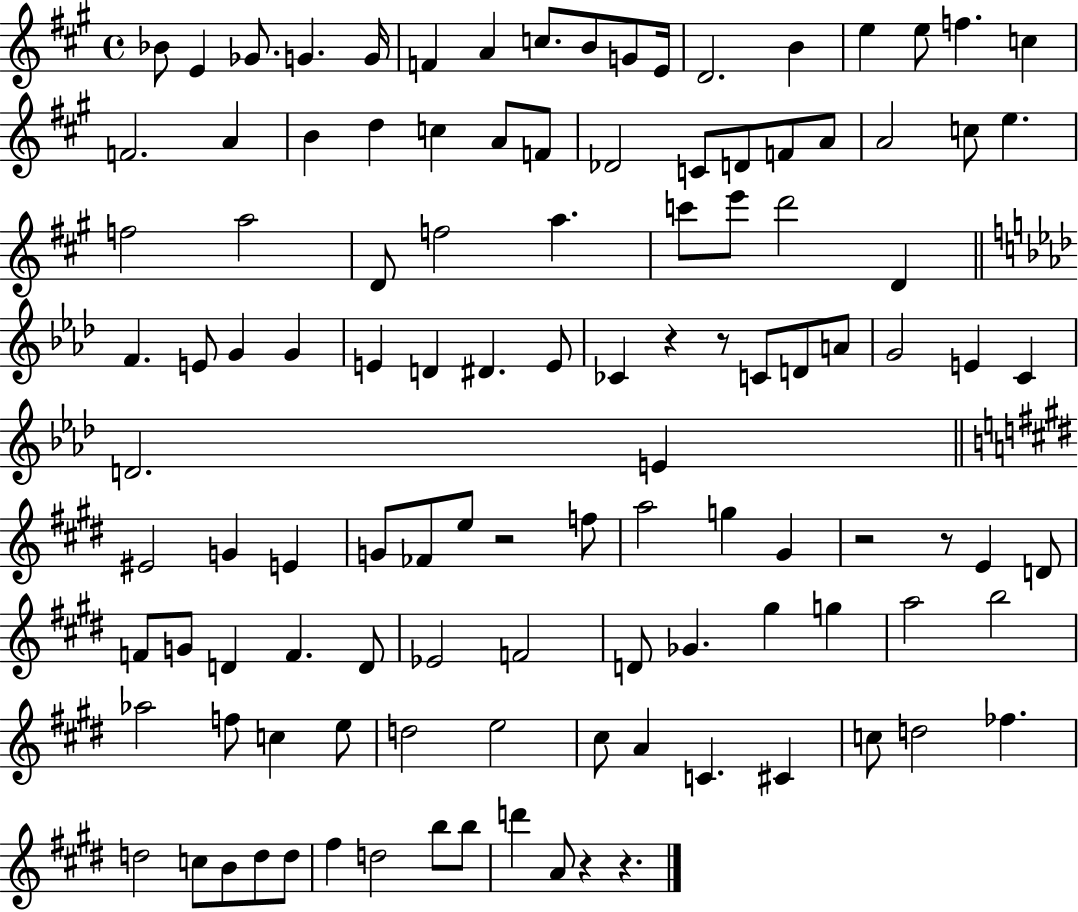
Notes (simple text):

Bb4/e E4/q Gb4/e. G4/q. G4/s F4/q A4/q C5/e. B4/e G4/e E4/s D4/h. B4/q E5/q E5/e F5/q. C5/q F4/h. A4/q B4/q D5/q C5/q A4/e F4/e Db4/h C4/e D4/e F4/e A4/e A4/h C5/e E5/q. F5/h A5/h D4/e F5/h A5/q. C6/e E6/e D6/h D4/q F4/q. E4/e G4/q G4/q E4/q D4/q D#4/q. E4/e Cb4/q R/q R/e C4/e D4/e A4/e G4/h E4/q C4/q D4/h. E4/q E#4/h G4/q E4/q G4/e Fb4/e E5/e R/h F5/e A5/h G5/q G#4/q R/h R/e E4/q D4/e F4/e G4/e D4/q F4/q. D4/e Eb4/h F4/h D4/e Gb4/q. G#5/q G5/q A5/h B5/h Ab5/h F5/e C5/q E5/e D5/h E5/h C#5/e A4/q C4/q. C#4/q C5/e D5/h Fb5/q. D5/h C5/e B4/e D5/e D5/e F#5/q D5/h B5/e B5/e D6/q A4/e R/q R/q.